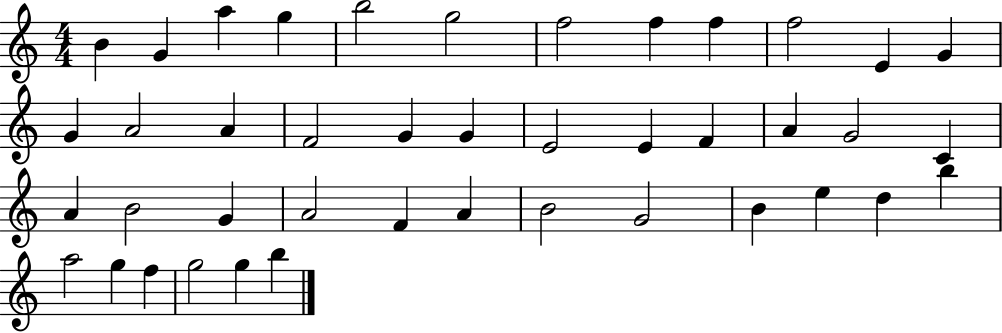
{
  \clef treble
  \numericTimeSignature
  \time 4/4
  \key c \major
  b'4 g'4 a''4 g''4 | b''2 g''2 | f''2 f''4 f''4 | f''2 e'4 g'4 | \break g'4 a'2 a'4 | f'2 g'4 g'4 | e'2 e'4 f'4 | a'4 g'2 c'4 | \break a'4 b'2 g'4 | a'2 f'4 a'4 | b'2 g'2 | b'4 e''4 d''4 b''4 | \break a''2 g''4 f''4 | g''2 g''4 b''4 | \bar "|."
}